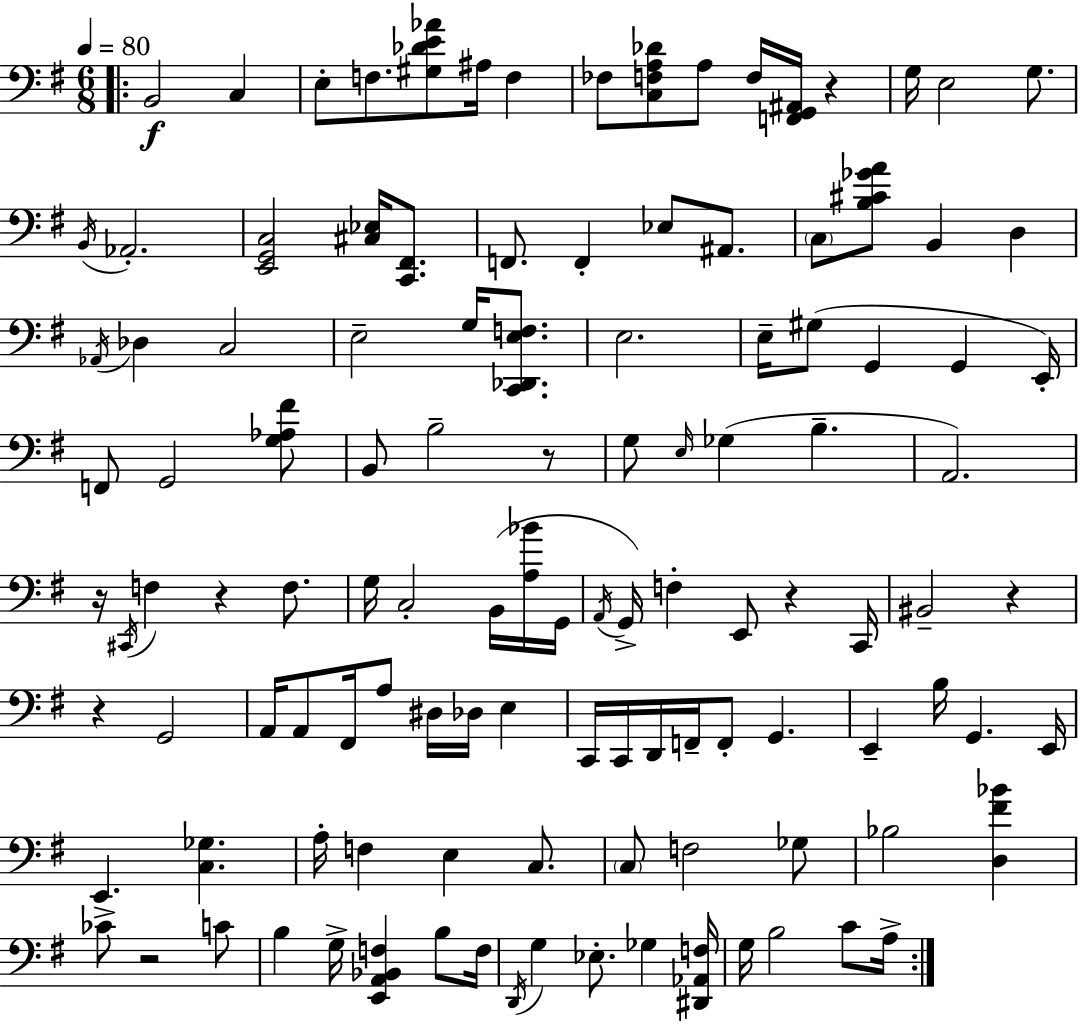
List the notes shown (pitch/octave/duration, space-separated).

B2/h C3/q E3/e F3/e. [G#3,Db4,E4,Ab4]/e A#3/s F3/q Fb3/e [C3,F3,A3,Db4]/e A3/e F3/s [F2,G2,A#2]/s R/q G3/s E3/h G3/e. {B2/s} Ab2/h. [E2,G2,C3]/h [C#3,Eb3]/s [C2,F#2]/e. F2/e. F2/q Eb3/e A#2/e. C3/e [B3,C#4,Gb4,A4]/e B2/q D3/q {Ab2/s} Db3/q C3/h E3/h G3/s [C2,Db2,E3,F3]/e. E3/h. E3/s G#3/e G2/q G2/q E2/s F2/e G2/h [G3,Ab3,F#4]/e B2/e B3/h R/e G3/e {E3/s} Gb3/q B3/q. A2/h. R/s {C#2/s} F3/q R/q F3/e. G3/s C3/h B2/s [A3,Bb4]/s G2/s {A2/s} G2/s F3/q E2/e R/q C2/s B#2/h R/q R/q G2/h A2/s A2/e F#2/s A3/e D#3/s Db3/s E3/q C2/s C2/s D2/s F2/s F2/e G2/q. E2/q B3/s G2/q. E2/s E2/q. [C3,Gb3]/q. A3/s F3/q E3/q C3/e. C3/e F3/h Gb3/e Bb3/h [D3,F#4,Bb4]/q Cb4/e R/h C4/e B3/q G3/s [E2,A2,Bb2,F3]/q B3/e F3/s {D2/s} G3/q Eb3/e. Gb3/q [D#2,Ab2,F3]/s G3/s B3/h C4/e A3/s